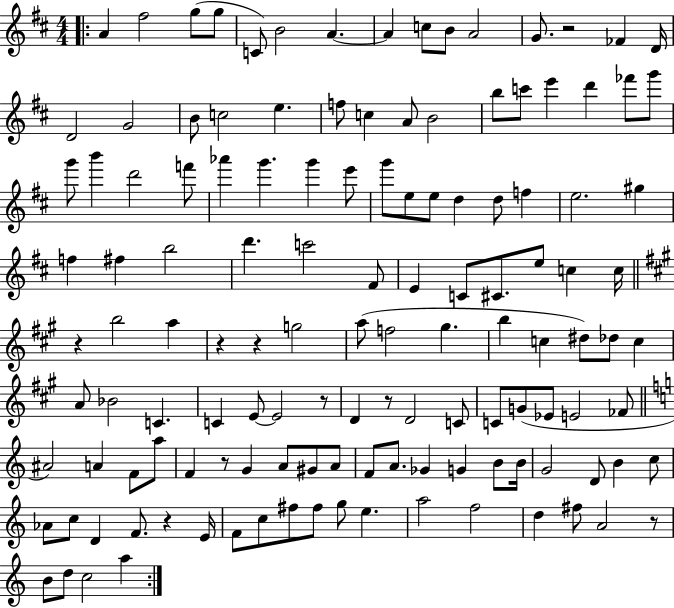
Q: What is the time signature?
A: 4/4